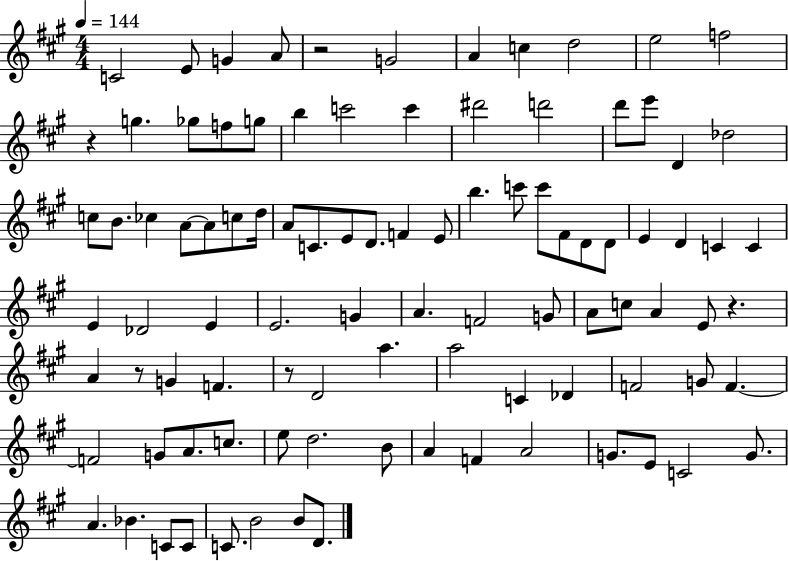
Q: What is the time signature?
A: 4/4